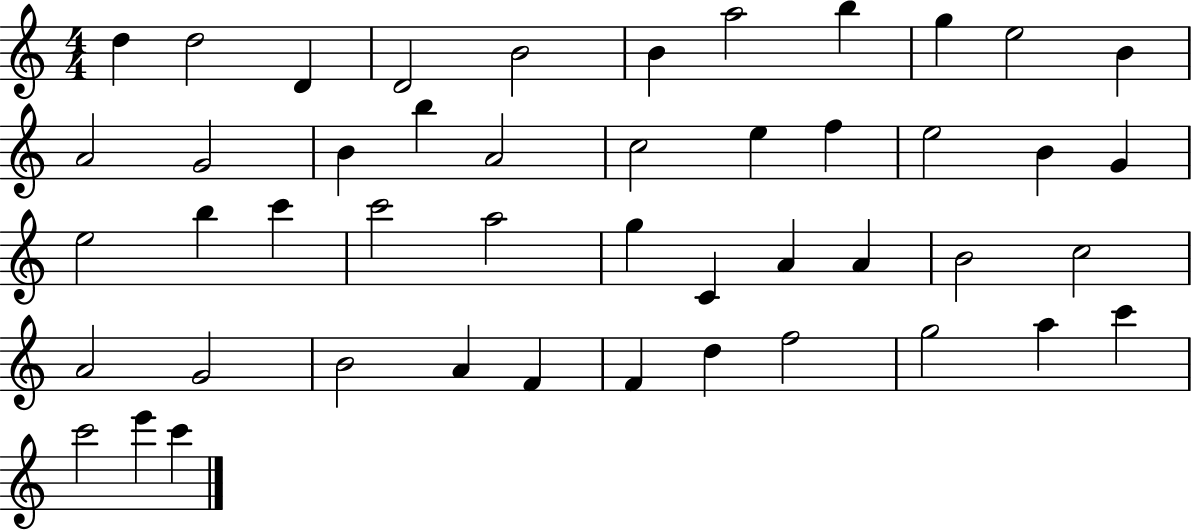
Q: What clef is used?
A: treble